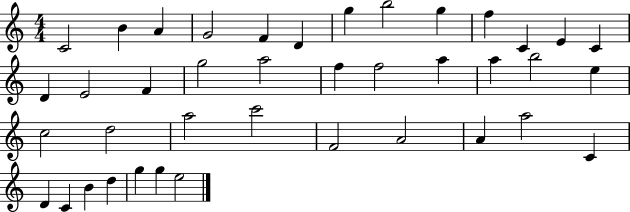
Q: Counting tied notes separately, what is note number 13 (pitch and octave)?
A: C4